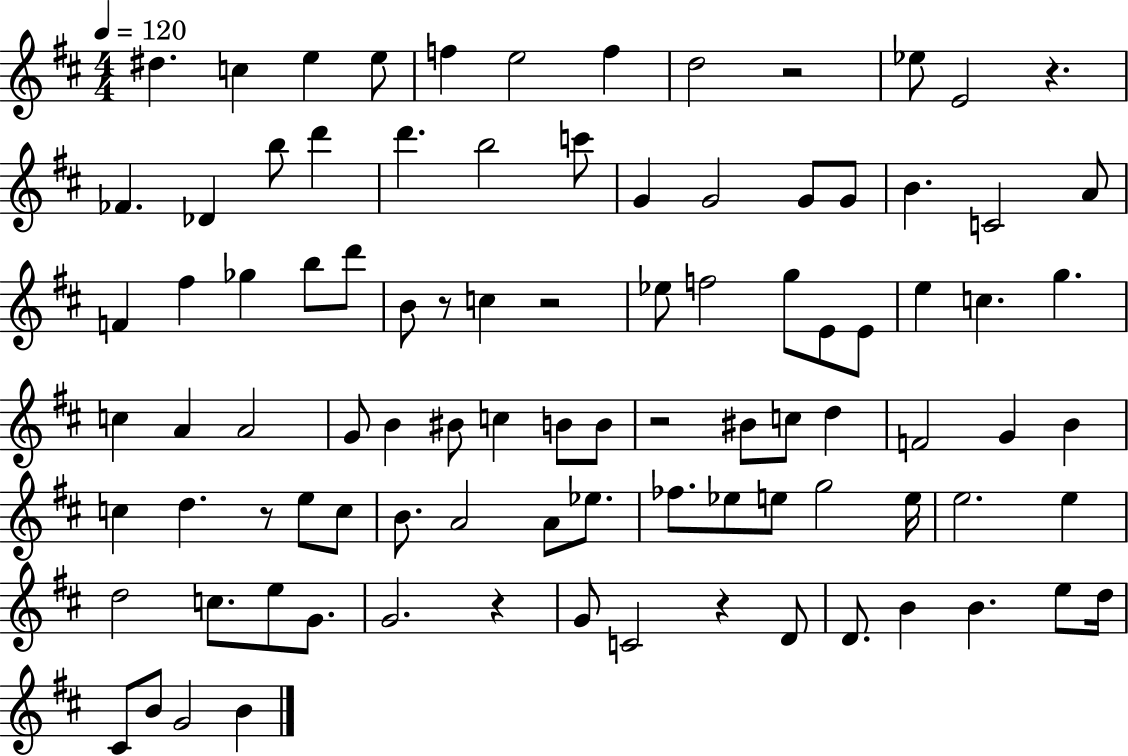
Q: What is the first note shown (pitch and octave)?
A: D#5